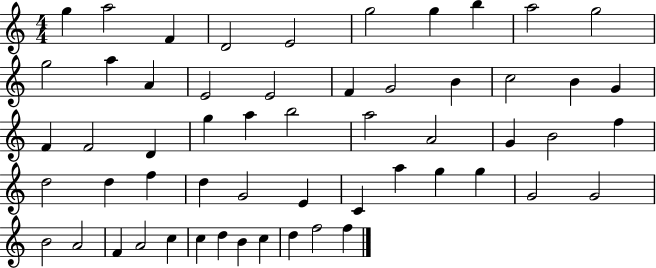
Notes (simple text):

G5/q A5/h F4/q D4/h E4/h G5/h G5/q B5/q A5/h G5/h G5/h A5/q A4/q E4/h E4/h F4/q G4/h B4/q C5/h B4/q G4/q F4/q F4/h D4/q G5/q A5/q B5/h A5/h A4/h G4/q B4/h F5/q D5/h D5/q F5/q D5/q G4/h E4/q C4/q A5/q G5/q G5/q G4/h G4/h B4/h A4/h F4/q A4/h C5/q C5/q D5/q B4/q C5/q D5/q F5/h F5/q